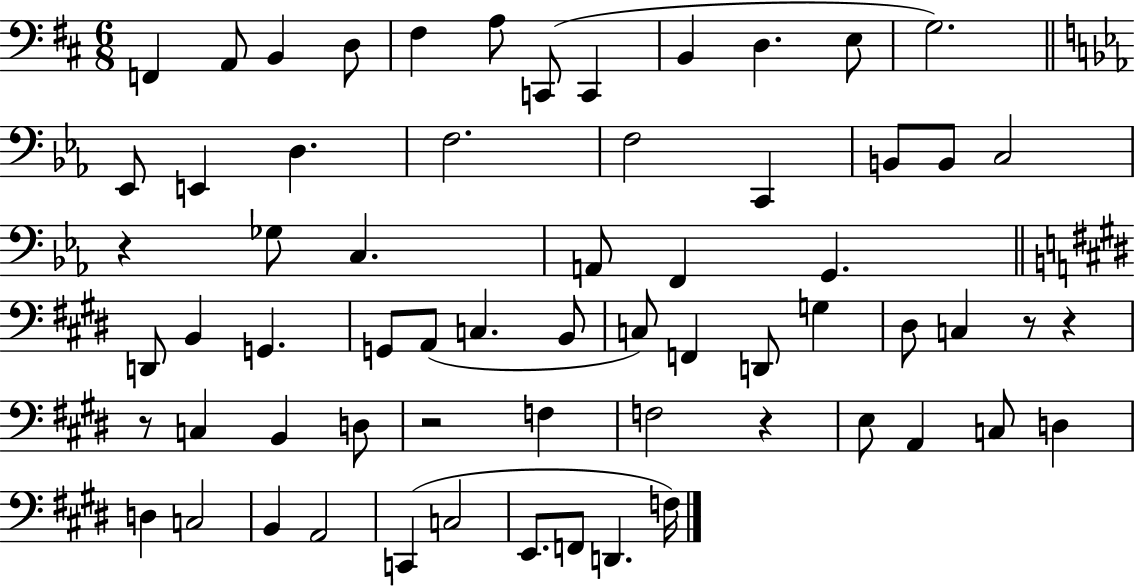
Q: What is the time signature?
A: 6/8